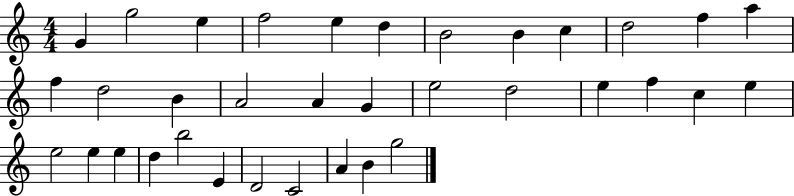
X:1
T:
M:4/4
L:1/8
K:C
G2 g4 e2 | f4 e2 d2 | B4 B2 c2 | d4 f2 a2 |
f2 d4 B2 | A4 A2 G2 | e4 d4 | e2 f2 c2 e2 |
e4 e2 e2 | d2 b4 E2 | D4 C4 | A2 B2 g4 |]